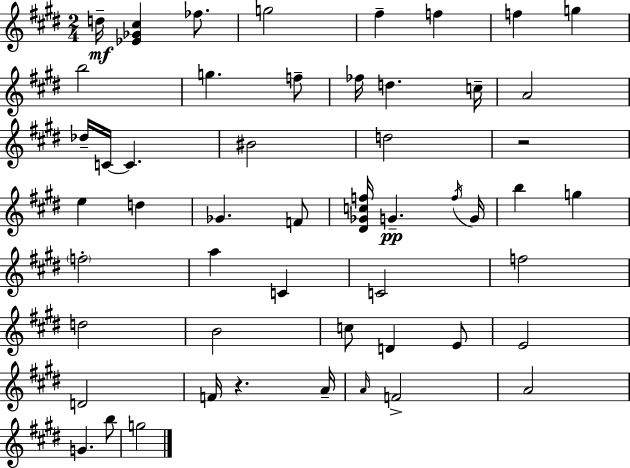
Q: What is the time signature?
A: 2/4